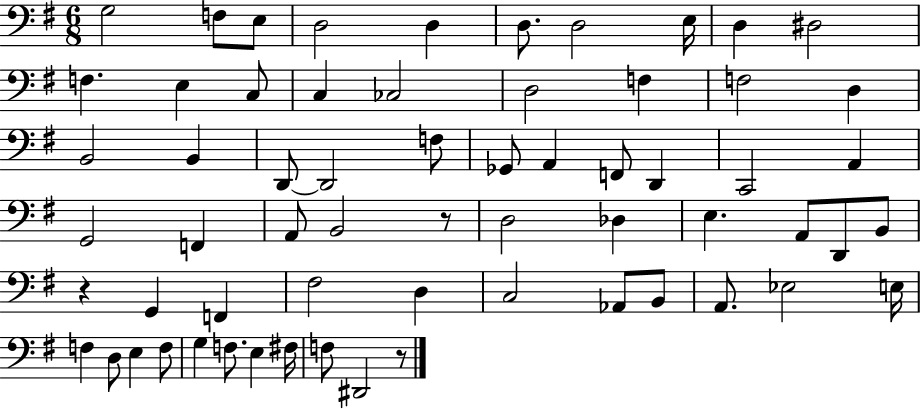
G3/h F3/e E3/e D3/h D3/q D3/e. D3/h E3/s D3/q D#3/h F3/q. E3/q C3/e C3/q Cb3/h D3/h F3/q F3/h D3/q B2/h B2/q D2/e D2/h F3/e Gb2/e A2/q F2/e D2/q C2/h A2/q G2/h F2/q A2/e B2/h R/e D3/h Db3/q E3/q. A2/e D2/e B2/e R/q G2/q F2/q F#3/h D3/q C3/h Ab2/e B2/e A2/e. Eb3/h E3/s F3/q D3/e E3/q F3/e G3/q F3/e. E3/q F#3/s F3/e D#2/h R/e